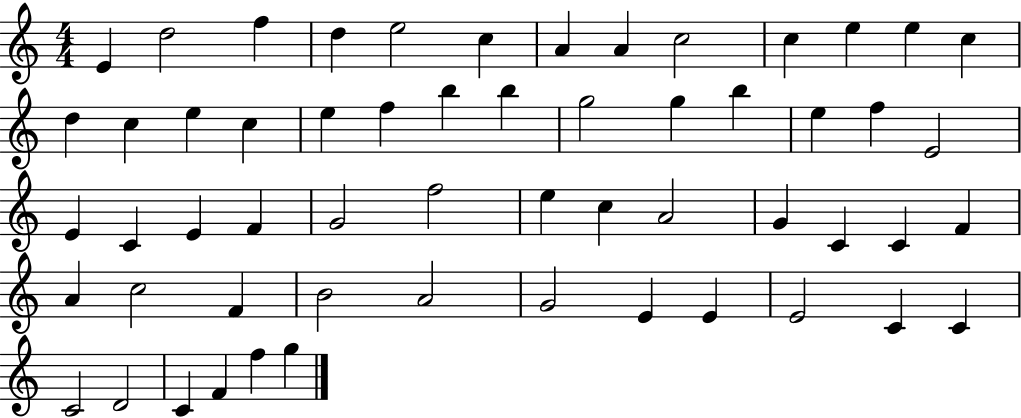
E4/q D5/h F5/q D5/q E5/h C5/q A4/q A4/q C5/h C5/q E5/q E5/q C5/q D5/q C5/q E5/q C5/q E5/q F5/q B5/q B5/q G5/h G5/q B5/q E5/q F5/q E4/h E4/q C4/q E4/q F4/q G4/h F5/h E5/q C5/q A4/h G4/q C4/q C4/q F4/q A4/q C5/h F4/q B4/h A4/h G4/h E4/q E4/q E4/h C4/q C4/q C4/h D4/h C4/q F4/q F5/q G5/q